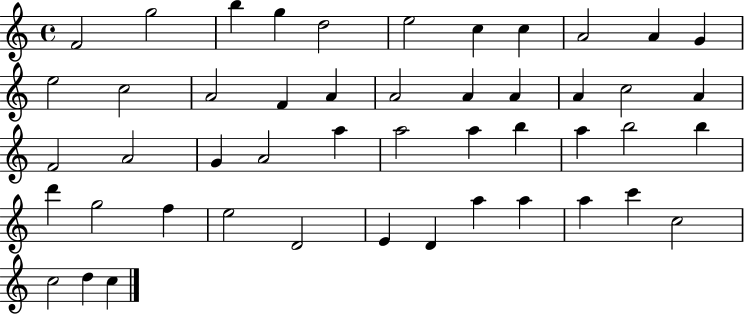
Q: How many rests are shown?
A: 0